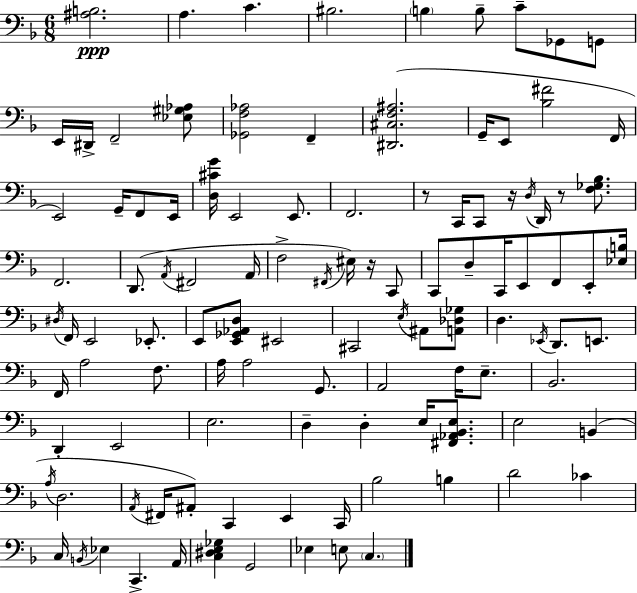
[A#3,B3]/h. A3/q. C4/q. B#3/h. B3/q B3/e C4/e Gb2/e G2/e E2/s D#2/s F2/h [Eb3,G#3,Ab3]/e [Gb2,F3,Ab3]/h F2/q [D#2,C#3,F3,A#3]/h. G2/s E2/e [Bb3,F#4]/h F2/s E2/h G2/s F2/e E2/s [D3,C#4,G4]/s E2/h E2/e. F2/h. R/e C2/s C2/e R/s {D3/s} D2/s R/e [F3,Gb3,Bb3]/e. F2/h. D2/e. {A2/s} F#2/h A2/s F3/h {F#2/s} E#3/s R/s C2/e C2/e D3/e C2/s E2/e F2/e E2/e [Eb3,B3]/s {D#3/s} F2/s E2/h Eb2/e. E2/e [E2,Gb2,Ab2,D3]/e E#2/h C#2/h {E3/s} A#2/e [A2,Db3,Gb3]/e D3/q. {Eb2/s} D2/e. E2/e. F2/s A3/h F3/e. A3/s A3/h G2/e. A2/h F3/s E3/e. Bb2/h. D2/q E2/h E3/h. D3/q D3/q E3/s [F#2,Ab2,Bb2,E3]/e. E3/h B2/q {A3/s} D3/h. {A2/s} F#2/s A#2/e C2/q E2/q C2/s Bb3/h B3/q D4/h Cb4/q C3/s {B2/s} Eb3/q C2/q. A2/s [C3,D#3,E3,Gb3]/q G2/h Eb3/q E3/e C3/q.